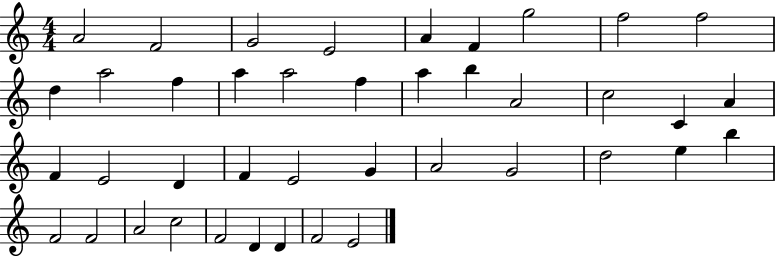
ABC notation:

X:1
T:
M:4/4
L:1/8
K:C
A4 F4 | G4 E4 | A2 F2 g4 | f4 f4 |
d2 a4 f2 | a2 a4 f2 | a2 b2 A4 | c4 C2 A2 |
F2 E4 D2 | F2 E4 G2 | A4 G4 | d4 e2 b2 |
F4 F4 | A4 c4 | F4 D2 D2 | F4 E4 |]